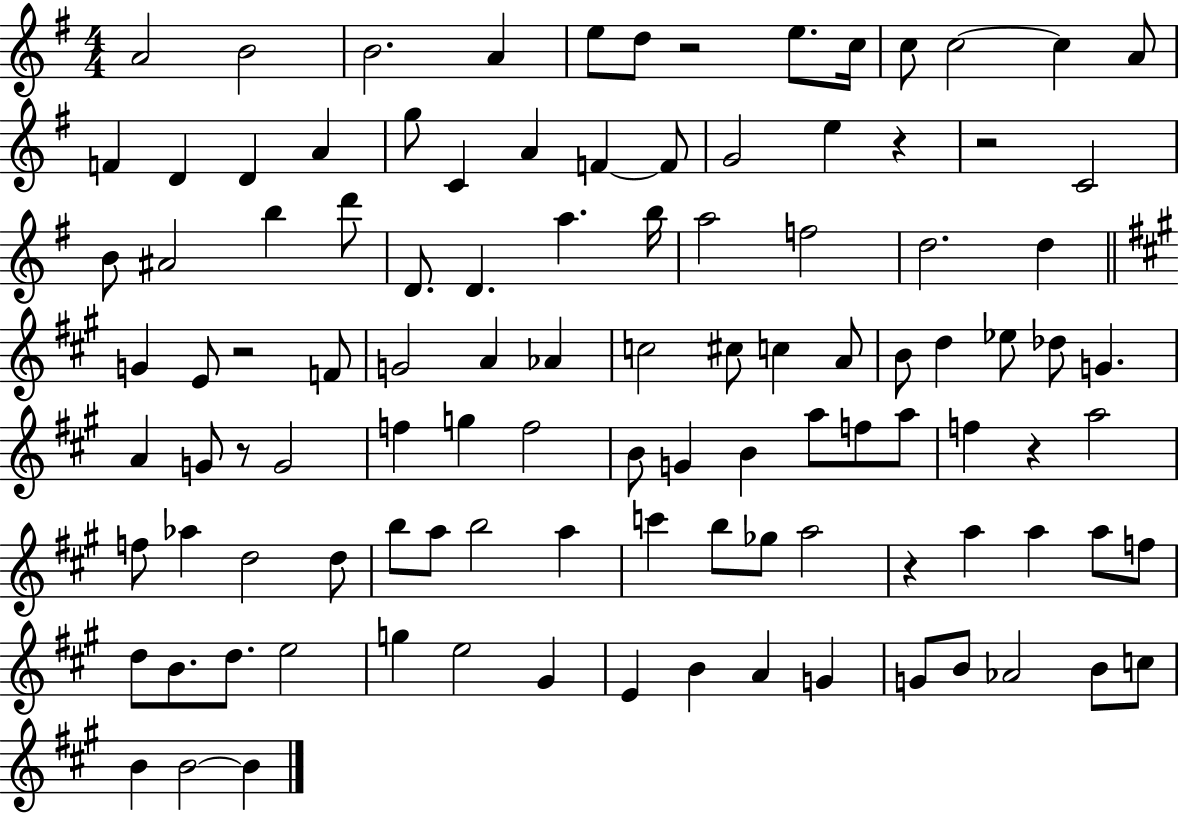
X:1
T:
M:4/4
L:1/8
K:G
A4 B4 | B6 A2 | e d z4 e3/2 c/2 | c c4- c2 A |
=F2 D2 D2 A2 | g C2 A2 =F2- =F | G4 e2 z2 | z4 C4 |
B ^A4 b2 d' | D3/2 D3 a3 b/2 | a4 =f4 | d6 d2 ||
K:A
=G2 E z4 =F | =G4 A2 _A2 | =c4 ^c =c2 A | B d2 _e _d =G3 |
A2 =G z =G4 | =f2 =g2 =f4 | B =G2 B2 a =f a | =f2 z2 a4 |
=f _a2 d4 d | b a b4 a2 | =c'2 b _g a4 | z2 a2 a2 a =f |
d B3/2 d3/2 e4 | =g2 e4 ^G2 | E2 B2 A2 =G2 | =G B _A4 B =c |
B2 B4- B2 |]